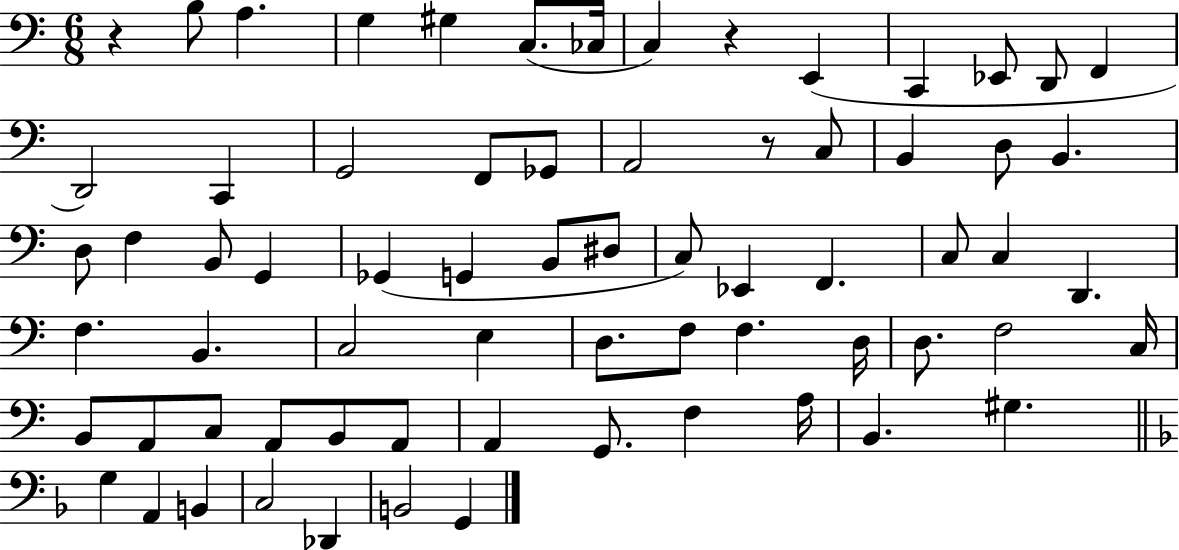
{
  \clef bass
  \numericTimeSignature
  \time 6/8
  \key c \major
  r4 b8 a4. | g4 gis4 c8.( ces16 | c4) r4 e,4( | c,4 ees,8 d,8 f,4 | \break d,2) c,4 | g,2 f,8 ges,8 | a,2 r8 c8 | b,4 d8 b,4. | \break d8 f4 b,8 g,4 | ges,4( g,4 b,8 dis8 | c8) ees,4 f,4. | c8 c4 d,4. | \break f4. b,4. | c2 e4 | d8. f8 f4. d16 | d8. f2 c16 | \break b,8 a,8 c8 a,8 b,8 a,8 | a,4 g,8. f4 a16 | b,4. gis4. | \bar "||" \break \key f \major g4 a,4 b,4 | c2 des,4 | b,2 g,4 | \bar "|."
}